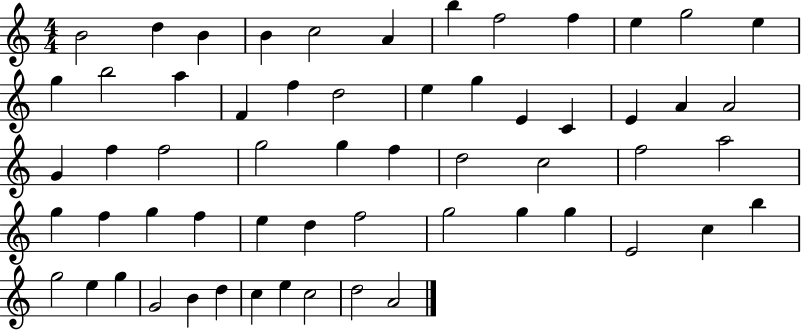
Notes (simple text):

B4/h D5/q B4/q B4/q C5/h A4/q B5/q F5/h F5/q E5/q G5/h E5/q G5/q B5/h A5/q F4/q F5/q D5/h E5/q G5/q E4/q C4/q E4/q A4/q A4/h G4/q F5/q F5/h G5/h G5/q F5/q D5/h C5/h F5/h A5/h G5/q F5/q G5/q F5/q E5/q D5/q F5/h G5/h G5/q G5/q E4/h C5/q B5/q G5/h E5/q G5/q G4/h B4/q D5/q C5/q E5/q C5/h D5/h A4/h